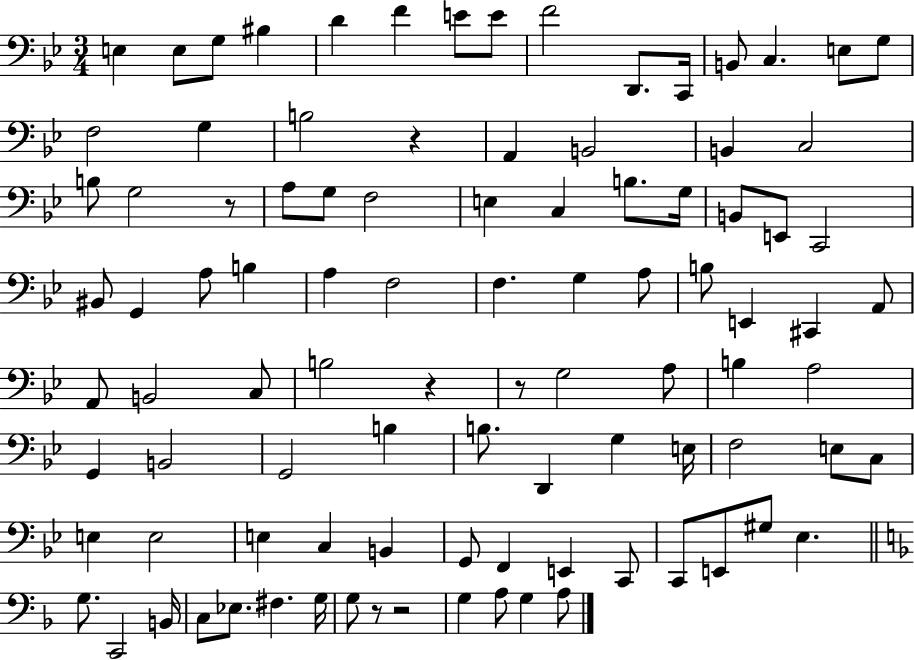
{
  \clef bass
  \numericTimeSignature
  \time 3/4
  \key bes \major
  e4 e8 g8 bis4 | d'4 f'4 e'8 e'8 | f'2 d,8. c,16 | b,8 c4. e8 g8 | \break f2 g4 | b2 r4 | a,4 b,2 | b,4 c2 | \break b8 g2 r8 | a8 g8 f2 | e4 c4 b8. g16 | b,8 e,8 c,2 | \break bis,8 g,4 a8 b4 | a4 f2 | f4. g4 a8 | b8 e,4 cis,4 a,8 | \break a,8 b,2 c8 | b2 r4 | r8 g2 a8 | b4 a2 | \break g,4 b,2 | g,2 b4 | b8. d,4 g4 e16 | f2 e8 c8 | \break e4 e2 | e4 c4 b,4 | g,8 f,4 e,4 c,8 | c,8 e,8 gis8 ees4. | \break \bar "||" \break \key d \minor g8. c,2 b,16 | c8 ees8. fis4. g16 | g8 r8 r2 | g4 a8 g4 a8 | \break \bar "|."
}